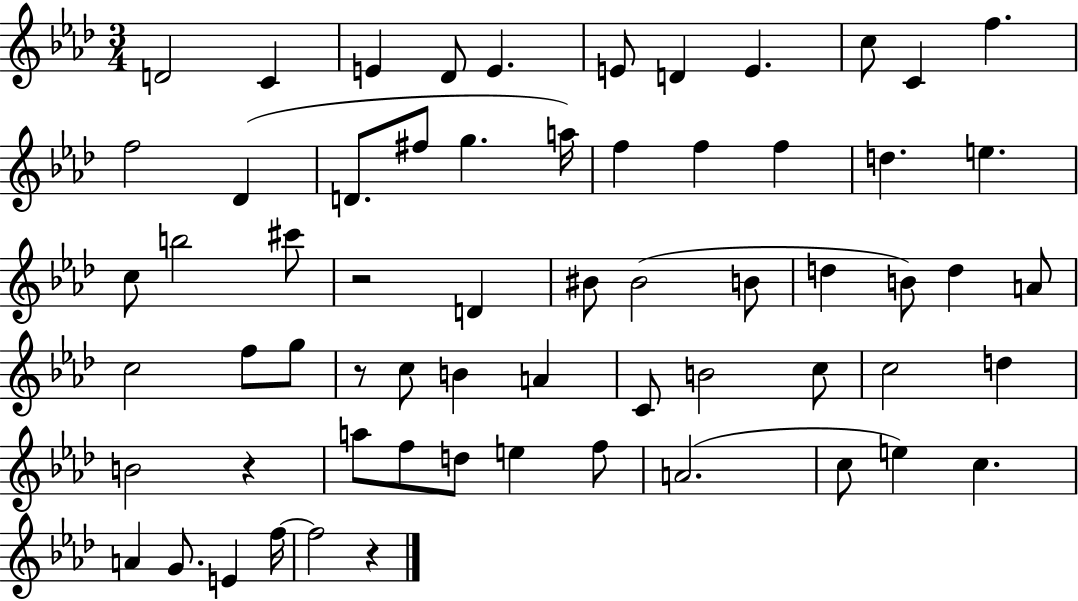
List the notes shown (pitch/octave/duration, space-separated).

D4/h C4/q E4/q Db4/e E4/q. E4/e D4/q E4/q. C5/e C4/q F5/q. F5/h Db4/q D4/e. F#5/e G5/q. A5/s F5/q F5/q F5/q D5/q. E5/q. C5/e B5/h C#6/e R/h D4/q B#4/e B#4/h B4/e D5/q B4/e D5/q A4/e C5/h F5/e G5/e R/e C5/e B4/q A4/q C4/e B4/h C5/e C5/h D5/q B4/h R/q A5/e F5/e D5/e E5/q F5/e A4/h. C5/e E5/q C5/q. A4/q G4/e. E4/q F5/s F5/h R/q